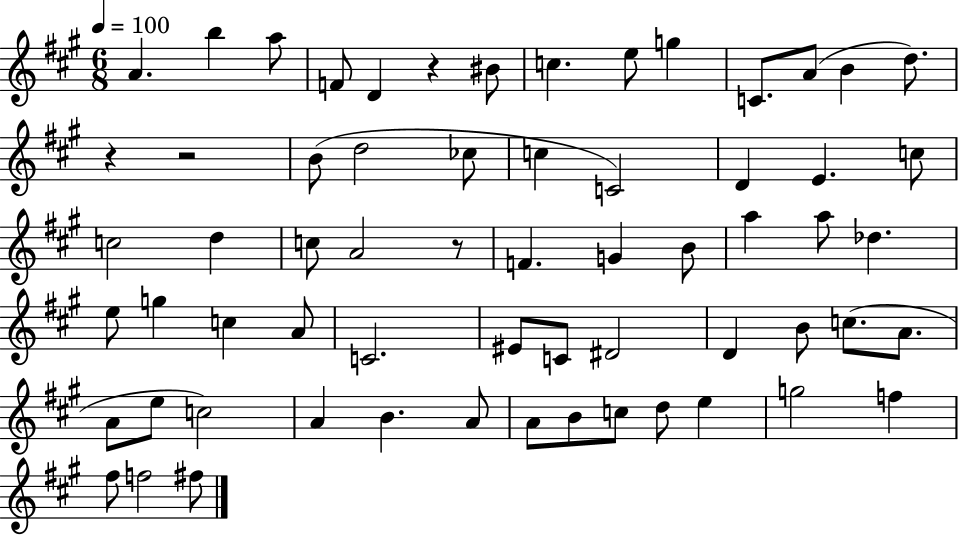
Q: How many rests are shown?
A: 4